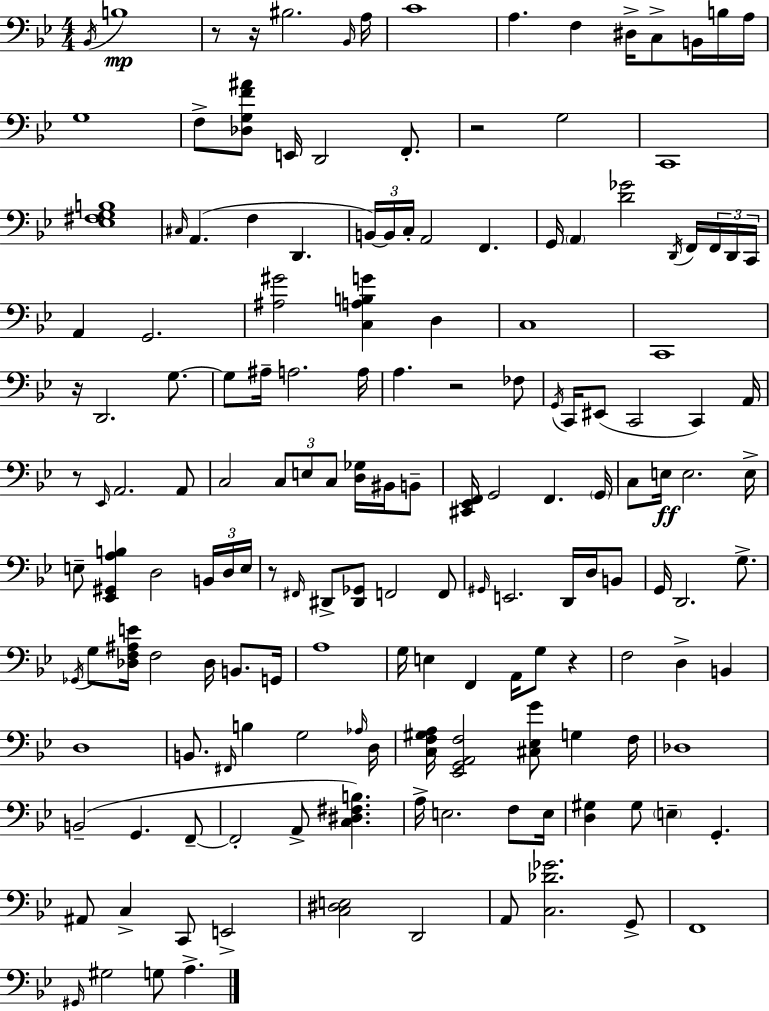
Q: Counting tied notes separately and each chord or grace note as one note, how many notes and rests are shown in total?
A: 162